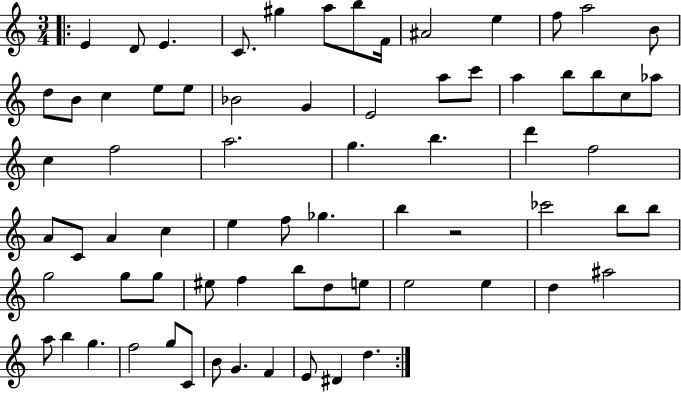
{
  \clef treble
  \numericTimeSignature
  \time 3/4
  \key c \major
  \repeat volta 2 { \bar ".|:" e'4 d'8 e'4. | c'8. gis''4 a''8 b''8 f'16 | ais'2 e''4 | f''8 a''2 b'8 | \break d''8 b'8 c''4 e''8 e''8 | bes'2 g'4 | e'2 a''8 c'''8 | a''4 b''8 b''8 c''8 aes''8 | \break c''4 f''2 | a''2. | g''4. b''4. | d'''4 f''2 | \break a'8 c'8 a'4 c''4 | e''4 f''8 ges''4. | b''4 r2 | ces'''2 b''8 b''8 | \break g''2 g''8 g''8 | eis''8 f''4 b''8 d''8 e''8 | e''2 e''4 | d''4 ais''2 | \break a''8 b''4 g''4. | f''2 g''8 c'8 | b'8 g'4. f'4 | e'8 dis'4 d''4. | \break }
}